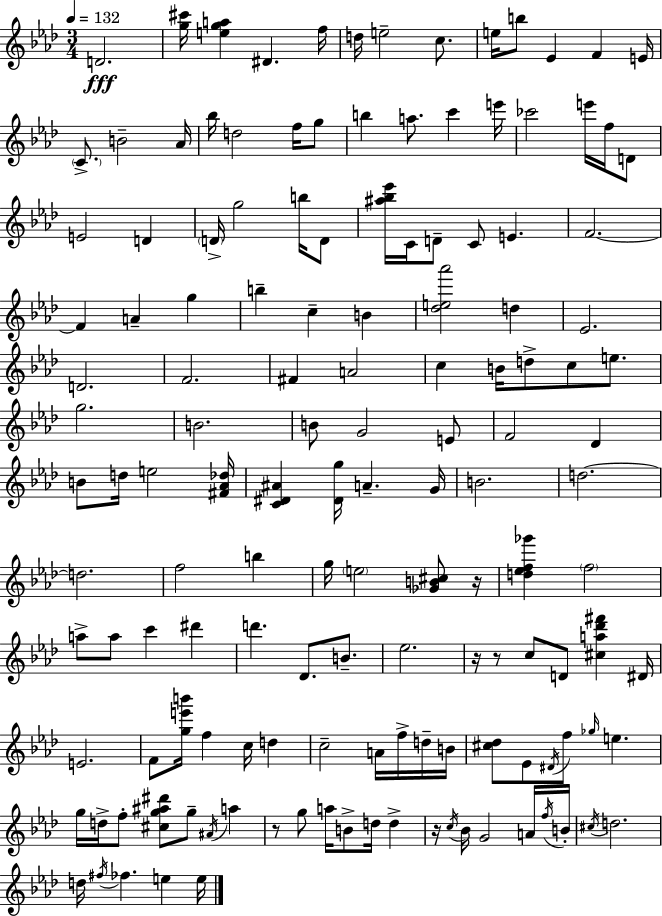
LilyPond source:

{
  \clef treble
  \numericTimeSignature
  \time 3/4
  \key f \minor
  \tempo 4 = 132
  d'2.\fff | <g'' cis'''>16 <e'' g'' a''>4 dis'4. f''16 | d''16 e''2-- c''8. | e''16 b''8 ees'4 f'4 e'16 | \break \parenthesize c'8.-> b'2-- aes'16 | bes''16 d''2 f''16 g''8 | b''4 a''8. c'''4 e'''16 | ces'''2 e'''16 f''16 d'8 | \break e'2 d'4 | \parenthesize d'16-> g''2 b''16 d'8 | <ais'' bes'' ees'''>16 c'16 d'8-- c'8 e'4. | f'2.~ | \break f'4 a'4-- g''4 | b''4-- c''4-- b'4 | <des'' e'' aes'''>2 d''4 | ees'2. | \break d'2. | f'2. | fis'4 a'2 | c''4 b'16 d''8-> c''8 e''8. | \break g''2. | b'2. | b'8 g'2 e'8 | f'2 des'4 | \break b'8 d''16 e''2 <fis' aes' des''>16 | <c' dis' ais'>4 <dis' g''>16 a'4.-- g'16 | b'2. | d''2.~ | \break d''2. | f''2 b''4 | g''16 \parenthesize e''2 <ges' b' cis''>8 r16 | <d'' ees'' f'' ges'''>4 \parenthesize f''2 | \break a''8-> a''8 c'''4 dis'''4 | d'''4. des'8. b'8.-- | ees''2. | r16 r8 c''8 d'8 <cis'' a'' des''' fis'''>4 dis'16 | \break e'2. | f'8 <g'' e''' b'''>16 f''4 c''16 d''4 | c''2-- a'16 f''16-> d''16-- b'16 | <cis'' des''>8 ees'8 \acciaccatura { dis'16 } f''8 \grace { ges''16 } e''4. | \break g''16 d''16-> f''8-. <cis'' g'' ais'' dis'''>8 g''8-- \acciaccatura { ais'16 } a''4 | r8 g''8 a''16 b'8-> d''16 d''4-> | r16 \acciaccatura { c''16 } bes'16 g'2 a'16 \acciaccatura { f''16 } b'16-. | \acciaccatura { cis''16 } d''2. | \break d''16 \acciaccatura { fis''16 } fes''4. e''4 e''16 | \bar "|."
}